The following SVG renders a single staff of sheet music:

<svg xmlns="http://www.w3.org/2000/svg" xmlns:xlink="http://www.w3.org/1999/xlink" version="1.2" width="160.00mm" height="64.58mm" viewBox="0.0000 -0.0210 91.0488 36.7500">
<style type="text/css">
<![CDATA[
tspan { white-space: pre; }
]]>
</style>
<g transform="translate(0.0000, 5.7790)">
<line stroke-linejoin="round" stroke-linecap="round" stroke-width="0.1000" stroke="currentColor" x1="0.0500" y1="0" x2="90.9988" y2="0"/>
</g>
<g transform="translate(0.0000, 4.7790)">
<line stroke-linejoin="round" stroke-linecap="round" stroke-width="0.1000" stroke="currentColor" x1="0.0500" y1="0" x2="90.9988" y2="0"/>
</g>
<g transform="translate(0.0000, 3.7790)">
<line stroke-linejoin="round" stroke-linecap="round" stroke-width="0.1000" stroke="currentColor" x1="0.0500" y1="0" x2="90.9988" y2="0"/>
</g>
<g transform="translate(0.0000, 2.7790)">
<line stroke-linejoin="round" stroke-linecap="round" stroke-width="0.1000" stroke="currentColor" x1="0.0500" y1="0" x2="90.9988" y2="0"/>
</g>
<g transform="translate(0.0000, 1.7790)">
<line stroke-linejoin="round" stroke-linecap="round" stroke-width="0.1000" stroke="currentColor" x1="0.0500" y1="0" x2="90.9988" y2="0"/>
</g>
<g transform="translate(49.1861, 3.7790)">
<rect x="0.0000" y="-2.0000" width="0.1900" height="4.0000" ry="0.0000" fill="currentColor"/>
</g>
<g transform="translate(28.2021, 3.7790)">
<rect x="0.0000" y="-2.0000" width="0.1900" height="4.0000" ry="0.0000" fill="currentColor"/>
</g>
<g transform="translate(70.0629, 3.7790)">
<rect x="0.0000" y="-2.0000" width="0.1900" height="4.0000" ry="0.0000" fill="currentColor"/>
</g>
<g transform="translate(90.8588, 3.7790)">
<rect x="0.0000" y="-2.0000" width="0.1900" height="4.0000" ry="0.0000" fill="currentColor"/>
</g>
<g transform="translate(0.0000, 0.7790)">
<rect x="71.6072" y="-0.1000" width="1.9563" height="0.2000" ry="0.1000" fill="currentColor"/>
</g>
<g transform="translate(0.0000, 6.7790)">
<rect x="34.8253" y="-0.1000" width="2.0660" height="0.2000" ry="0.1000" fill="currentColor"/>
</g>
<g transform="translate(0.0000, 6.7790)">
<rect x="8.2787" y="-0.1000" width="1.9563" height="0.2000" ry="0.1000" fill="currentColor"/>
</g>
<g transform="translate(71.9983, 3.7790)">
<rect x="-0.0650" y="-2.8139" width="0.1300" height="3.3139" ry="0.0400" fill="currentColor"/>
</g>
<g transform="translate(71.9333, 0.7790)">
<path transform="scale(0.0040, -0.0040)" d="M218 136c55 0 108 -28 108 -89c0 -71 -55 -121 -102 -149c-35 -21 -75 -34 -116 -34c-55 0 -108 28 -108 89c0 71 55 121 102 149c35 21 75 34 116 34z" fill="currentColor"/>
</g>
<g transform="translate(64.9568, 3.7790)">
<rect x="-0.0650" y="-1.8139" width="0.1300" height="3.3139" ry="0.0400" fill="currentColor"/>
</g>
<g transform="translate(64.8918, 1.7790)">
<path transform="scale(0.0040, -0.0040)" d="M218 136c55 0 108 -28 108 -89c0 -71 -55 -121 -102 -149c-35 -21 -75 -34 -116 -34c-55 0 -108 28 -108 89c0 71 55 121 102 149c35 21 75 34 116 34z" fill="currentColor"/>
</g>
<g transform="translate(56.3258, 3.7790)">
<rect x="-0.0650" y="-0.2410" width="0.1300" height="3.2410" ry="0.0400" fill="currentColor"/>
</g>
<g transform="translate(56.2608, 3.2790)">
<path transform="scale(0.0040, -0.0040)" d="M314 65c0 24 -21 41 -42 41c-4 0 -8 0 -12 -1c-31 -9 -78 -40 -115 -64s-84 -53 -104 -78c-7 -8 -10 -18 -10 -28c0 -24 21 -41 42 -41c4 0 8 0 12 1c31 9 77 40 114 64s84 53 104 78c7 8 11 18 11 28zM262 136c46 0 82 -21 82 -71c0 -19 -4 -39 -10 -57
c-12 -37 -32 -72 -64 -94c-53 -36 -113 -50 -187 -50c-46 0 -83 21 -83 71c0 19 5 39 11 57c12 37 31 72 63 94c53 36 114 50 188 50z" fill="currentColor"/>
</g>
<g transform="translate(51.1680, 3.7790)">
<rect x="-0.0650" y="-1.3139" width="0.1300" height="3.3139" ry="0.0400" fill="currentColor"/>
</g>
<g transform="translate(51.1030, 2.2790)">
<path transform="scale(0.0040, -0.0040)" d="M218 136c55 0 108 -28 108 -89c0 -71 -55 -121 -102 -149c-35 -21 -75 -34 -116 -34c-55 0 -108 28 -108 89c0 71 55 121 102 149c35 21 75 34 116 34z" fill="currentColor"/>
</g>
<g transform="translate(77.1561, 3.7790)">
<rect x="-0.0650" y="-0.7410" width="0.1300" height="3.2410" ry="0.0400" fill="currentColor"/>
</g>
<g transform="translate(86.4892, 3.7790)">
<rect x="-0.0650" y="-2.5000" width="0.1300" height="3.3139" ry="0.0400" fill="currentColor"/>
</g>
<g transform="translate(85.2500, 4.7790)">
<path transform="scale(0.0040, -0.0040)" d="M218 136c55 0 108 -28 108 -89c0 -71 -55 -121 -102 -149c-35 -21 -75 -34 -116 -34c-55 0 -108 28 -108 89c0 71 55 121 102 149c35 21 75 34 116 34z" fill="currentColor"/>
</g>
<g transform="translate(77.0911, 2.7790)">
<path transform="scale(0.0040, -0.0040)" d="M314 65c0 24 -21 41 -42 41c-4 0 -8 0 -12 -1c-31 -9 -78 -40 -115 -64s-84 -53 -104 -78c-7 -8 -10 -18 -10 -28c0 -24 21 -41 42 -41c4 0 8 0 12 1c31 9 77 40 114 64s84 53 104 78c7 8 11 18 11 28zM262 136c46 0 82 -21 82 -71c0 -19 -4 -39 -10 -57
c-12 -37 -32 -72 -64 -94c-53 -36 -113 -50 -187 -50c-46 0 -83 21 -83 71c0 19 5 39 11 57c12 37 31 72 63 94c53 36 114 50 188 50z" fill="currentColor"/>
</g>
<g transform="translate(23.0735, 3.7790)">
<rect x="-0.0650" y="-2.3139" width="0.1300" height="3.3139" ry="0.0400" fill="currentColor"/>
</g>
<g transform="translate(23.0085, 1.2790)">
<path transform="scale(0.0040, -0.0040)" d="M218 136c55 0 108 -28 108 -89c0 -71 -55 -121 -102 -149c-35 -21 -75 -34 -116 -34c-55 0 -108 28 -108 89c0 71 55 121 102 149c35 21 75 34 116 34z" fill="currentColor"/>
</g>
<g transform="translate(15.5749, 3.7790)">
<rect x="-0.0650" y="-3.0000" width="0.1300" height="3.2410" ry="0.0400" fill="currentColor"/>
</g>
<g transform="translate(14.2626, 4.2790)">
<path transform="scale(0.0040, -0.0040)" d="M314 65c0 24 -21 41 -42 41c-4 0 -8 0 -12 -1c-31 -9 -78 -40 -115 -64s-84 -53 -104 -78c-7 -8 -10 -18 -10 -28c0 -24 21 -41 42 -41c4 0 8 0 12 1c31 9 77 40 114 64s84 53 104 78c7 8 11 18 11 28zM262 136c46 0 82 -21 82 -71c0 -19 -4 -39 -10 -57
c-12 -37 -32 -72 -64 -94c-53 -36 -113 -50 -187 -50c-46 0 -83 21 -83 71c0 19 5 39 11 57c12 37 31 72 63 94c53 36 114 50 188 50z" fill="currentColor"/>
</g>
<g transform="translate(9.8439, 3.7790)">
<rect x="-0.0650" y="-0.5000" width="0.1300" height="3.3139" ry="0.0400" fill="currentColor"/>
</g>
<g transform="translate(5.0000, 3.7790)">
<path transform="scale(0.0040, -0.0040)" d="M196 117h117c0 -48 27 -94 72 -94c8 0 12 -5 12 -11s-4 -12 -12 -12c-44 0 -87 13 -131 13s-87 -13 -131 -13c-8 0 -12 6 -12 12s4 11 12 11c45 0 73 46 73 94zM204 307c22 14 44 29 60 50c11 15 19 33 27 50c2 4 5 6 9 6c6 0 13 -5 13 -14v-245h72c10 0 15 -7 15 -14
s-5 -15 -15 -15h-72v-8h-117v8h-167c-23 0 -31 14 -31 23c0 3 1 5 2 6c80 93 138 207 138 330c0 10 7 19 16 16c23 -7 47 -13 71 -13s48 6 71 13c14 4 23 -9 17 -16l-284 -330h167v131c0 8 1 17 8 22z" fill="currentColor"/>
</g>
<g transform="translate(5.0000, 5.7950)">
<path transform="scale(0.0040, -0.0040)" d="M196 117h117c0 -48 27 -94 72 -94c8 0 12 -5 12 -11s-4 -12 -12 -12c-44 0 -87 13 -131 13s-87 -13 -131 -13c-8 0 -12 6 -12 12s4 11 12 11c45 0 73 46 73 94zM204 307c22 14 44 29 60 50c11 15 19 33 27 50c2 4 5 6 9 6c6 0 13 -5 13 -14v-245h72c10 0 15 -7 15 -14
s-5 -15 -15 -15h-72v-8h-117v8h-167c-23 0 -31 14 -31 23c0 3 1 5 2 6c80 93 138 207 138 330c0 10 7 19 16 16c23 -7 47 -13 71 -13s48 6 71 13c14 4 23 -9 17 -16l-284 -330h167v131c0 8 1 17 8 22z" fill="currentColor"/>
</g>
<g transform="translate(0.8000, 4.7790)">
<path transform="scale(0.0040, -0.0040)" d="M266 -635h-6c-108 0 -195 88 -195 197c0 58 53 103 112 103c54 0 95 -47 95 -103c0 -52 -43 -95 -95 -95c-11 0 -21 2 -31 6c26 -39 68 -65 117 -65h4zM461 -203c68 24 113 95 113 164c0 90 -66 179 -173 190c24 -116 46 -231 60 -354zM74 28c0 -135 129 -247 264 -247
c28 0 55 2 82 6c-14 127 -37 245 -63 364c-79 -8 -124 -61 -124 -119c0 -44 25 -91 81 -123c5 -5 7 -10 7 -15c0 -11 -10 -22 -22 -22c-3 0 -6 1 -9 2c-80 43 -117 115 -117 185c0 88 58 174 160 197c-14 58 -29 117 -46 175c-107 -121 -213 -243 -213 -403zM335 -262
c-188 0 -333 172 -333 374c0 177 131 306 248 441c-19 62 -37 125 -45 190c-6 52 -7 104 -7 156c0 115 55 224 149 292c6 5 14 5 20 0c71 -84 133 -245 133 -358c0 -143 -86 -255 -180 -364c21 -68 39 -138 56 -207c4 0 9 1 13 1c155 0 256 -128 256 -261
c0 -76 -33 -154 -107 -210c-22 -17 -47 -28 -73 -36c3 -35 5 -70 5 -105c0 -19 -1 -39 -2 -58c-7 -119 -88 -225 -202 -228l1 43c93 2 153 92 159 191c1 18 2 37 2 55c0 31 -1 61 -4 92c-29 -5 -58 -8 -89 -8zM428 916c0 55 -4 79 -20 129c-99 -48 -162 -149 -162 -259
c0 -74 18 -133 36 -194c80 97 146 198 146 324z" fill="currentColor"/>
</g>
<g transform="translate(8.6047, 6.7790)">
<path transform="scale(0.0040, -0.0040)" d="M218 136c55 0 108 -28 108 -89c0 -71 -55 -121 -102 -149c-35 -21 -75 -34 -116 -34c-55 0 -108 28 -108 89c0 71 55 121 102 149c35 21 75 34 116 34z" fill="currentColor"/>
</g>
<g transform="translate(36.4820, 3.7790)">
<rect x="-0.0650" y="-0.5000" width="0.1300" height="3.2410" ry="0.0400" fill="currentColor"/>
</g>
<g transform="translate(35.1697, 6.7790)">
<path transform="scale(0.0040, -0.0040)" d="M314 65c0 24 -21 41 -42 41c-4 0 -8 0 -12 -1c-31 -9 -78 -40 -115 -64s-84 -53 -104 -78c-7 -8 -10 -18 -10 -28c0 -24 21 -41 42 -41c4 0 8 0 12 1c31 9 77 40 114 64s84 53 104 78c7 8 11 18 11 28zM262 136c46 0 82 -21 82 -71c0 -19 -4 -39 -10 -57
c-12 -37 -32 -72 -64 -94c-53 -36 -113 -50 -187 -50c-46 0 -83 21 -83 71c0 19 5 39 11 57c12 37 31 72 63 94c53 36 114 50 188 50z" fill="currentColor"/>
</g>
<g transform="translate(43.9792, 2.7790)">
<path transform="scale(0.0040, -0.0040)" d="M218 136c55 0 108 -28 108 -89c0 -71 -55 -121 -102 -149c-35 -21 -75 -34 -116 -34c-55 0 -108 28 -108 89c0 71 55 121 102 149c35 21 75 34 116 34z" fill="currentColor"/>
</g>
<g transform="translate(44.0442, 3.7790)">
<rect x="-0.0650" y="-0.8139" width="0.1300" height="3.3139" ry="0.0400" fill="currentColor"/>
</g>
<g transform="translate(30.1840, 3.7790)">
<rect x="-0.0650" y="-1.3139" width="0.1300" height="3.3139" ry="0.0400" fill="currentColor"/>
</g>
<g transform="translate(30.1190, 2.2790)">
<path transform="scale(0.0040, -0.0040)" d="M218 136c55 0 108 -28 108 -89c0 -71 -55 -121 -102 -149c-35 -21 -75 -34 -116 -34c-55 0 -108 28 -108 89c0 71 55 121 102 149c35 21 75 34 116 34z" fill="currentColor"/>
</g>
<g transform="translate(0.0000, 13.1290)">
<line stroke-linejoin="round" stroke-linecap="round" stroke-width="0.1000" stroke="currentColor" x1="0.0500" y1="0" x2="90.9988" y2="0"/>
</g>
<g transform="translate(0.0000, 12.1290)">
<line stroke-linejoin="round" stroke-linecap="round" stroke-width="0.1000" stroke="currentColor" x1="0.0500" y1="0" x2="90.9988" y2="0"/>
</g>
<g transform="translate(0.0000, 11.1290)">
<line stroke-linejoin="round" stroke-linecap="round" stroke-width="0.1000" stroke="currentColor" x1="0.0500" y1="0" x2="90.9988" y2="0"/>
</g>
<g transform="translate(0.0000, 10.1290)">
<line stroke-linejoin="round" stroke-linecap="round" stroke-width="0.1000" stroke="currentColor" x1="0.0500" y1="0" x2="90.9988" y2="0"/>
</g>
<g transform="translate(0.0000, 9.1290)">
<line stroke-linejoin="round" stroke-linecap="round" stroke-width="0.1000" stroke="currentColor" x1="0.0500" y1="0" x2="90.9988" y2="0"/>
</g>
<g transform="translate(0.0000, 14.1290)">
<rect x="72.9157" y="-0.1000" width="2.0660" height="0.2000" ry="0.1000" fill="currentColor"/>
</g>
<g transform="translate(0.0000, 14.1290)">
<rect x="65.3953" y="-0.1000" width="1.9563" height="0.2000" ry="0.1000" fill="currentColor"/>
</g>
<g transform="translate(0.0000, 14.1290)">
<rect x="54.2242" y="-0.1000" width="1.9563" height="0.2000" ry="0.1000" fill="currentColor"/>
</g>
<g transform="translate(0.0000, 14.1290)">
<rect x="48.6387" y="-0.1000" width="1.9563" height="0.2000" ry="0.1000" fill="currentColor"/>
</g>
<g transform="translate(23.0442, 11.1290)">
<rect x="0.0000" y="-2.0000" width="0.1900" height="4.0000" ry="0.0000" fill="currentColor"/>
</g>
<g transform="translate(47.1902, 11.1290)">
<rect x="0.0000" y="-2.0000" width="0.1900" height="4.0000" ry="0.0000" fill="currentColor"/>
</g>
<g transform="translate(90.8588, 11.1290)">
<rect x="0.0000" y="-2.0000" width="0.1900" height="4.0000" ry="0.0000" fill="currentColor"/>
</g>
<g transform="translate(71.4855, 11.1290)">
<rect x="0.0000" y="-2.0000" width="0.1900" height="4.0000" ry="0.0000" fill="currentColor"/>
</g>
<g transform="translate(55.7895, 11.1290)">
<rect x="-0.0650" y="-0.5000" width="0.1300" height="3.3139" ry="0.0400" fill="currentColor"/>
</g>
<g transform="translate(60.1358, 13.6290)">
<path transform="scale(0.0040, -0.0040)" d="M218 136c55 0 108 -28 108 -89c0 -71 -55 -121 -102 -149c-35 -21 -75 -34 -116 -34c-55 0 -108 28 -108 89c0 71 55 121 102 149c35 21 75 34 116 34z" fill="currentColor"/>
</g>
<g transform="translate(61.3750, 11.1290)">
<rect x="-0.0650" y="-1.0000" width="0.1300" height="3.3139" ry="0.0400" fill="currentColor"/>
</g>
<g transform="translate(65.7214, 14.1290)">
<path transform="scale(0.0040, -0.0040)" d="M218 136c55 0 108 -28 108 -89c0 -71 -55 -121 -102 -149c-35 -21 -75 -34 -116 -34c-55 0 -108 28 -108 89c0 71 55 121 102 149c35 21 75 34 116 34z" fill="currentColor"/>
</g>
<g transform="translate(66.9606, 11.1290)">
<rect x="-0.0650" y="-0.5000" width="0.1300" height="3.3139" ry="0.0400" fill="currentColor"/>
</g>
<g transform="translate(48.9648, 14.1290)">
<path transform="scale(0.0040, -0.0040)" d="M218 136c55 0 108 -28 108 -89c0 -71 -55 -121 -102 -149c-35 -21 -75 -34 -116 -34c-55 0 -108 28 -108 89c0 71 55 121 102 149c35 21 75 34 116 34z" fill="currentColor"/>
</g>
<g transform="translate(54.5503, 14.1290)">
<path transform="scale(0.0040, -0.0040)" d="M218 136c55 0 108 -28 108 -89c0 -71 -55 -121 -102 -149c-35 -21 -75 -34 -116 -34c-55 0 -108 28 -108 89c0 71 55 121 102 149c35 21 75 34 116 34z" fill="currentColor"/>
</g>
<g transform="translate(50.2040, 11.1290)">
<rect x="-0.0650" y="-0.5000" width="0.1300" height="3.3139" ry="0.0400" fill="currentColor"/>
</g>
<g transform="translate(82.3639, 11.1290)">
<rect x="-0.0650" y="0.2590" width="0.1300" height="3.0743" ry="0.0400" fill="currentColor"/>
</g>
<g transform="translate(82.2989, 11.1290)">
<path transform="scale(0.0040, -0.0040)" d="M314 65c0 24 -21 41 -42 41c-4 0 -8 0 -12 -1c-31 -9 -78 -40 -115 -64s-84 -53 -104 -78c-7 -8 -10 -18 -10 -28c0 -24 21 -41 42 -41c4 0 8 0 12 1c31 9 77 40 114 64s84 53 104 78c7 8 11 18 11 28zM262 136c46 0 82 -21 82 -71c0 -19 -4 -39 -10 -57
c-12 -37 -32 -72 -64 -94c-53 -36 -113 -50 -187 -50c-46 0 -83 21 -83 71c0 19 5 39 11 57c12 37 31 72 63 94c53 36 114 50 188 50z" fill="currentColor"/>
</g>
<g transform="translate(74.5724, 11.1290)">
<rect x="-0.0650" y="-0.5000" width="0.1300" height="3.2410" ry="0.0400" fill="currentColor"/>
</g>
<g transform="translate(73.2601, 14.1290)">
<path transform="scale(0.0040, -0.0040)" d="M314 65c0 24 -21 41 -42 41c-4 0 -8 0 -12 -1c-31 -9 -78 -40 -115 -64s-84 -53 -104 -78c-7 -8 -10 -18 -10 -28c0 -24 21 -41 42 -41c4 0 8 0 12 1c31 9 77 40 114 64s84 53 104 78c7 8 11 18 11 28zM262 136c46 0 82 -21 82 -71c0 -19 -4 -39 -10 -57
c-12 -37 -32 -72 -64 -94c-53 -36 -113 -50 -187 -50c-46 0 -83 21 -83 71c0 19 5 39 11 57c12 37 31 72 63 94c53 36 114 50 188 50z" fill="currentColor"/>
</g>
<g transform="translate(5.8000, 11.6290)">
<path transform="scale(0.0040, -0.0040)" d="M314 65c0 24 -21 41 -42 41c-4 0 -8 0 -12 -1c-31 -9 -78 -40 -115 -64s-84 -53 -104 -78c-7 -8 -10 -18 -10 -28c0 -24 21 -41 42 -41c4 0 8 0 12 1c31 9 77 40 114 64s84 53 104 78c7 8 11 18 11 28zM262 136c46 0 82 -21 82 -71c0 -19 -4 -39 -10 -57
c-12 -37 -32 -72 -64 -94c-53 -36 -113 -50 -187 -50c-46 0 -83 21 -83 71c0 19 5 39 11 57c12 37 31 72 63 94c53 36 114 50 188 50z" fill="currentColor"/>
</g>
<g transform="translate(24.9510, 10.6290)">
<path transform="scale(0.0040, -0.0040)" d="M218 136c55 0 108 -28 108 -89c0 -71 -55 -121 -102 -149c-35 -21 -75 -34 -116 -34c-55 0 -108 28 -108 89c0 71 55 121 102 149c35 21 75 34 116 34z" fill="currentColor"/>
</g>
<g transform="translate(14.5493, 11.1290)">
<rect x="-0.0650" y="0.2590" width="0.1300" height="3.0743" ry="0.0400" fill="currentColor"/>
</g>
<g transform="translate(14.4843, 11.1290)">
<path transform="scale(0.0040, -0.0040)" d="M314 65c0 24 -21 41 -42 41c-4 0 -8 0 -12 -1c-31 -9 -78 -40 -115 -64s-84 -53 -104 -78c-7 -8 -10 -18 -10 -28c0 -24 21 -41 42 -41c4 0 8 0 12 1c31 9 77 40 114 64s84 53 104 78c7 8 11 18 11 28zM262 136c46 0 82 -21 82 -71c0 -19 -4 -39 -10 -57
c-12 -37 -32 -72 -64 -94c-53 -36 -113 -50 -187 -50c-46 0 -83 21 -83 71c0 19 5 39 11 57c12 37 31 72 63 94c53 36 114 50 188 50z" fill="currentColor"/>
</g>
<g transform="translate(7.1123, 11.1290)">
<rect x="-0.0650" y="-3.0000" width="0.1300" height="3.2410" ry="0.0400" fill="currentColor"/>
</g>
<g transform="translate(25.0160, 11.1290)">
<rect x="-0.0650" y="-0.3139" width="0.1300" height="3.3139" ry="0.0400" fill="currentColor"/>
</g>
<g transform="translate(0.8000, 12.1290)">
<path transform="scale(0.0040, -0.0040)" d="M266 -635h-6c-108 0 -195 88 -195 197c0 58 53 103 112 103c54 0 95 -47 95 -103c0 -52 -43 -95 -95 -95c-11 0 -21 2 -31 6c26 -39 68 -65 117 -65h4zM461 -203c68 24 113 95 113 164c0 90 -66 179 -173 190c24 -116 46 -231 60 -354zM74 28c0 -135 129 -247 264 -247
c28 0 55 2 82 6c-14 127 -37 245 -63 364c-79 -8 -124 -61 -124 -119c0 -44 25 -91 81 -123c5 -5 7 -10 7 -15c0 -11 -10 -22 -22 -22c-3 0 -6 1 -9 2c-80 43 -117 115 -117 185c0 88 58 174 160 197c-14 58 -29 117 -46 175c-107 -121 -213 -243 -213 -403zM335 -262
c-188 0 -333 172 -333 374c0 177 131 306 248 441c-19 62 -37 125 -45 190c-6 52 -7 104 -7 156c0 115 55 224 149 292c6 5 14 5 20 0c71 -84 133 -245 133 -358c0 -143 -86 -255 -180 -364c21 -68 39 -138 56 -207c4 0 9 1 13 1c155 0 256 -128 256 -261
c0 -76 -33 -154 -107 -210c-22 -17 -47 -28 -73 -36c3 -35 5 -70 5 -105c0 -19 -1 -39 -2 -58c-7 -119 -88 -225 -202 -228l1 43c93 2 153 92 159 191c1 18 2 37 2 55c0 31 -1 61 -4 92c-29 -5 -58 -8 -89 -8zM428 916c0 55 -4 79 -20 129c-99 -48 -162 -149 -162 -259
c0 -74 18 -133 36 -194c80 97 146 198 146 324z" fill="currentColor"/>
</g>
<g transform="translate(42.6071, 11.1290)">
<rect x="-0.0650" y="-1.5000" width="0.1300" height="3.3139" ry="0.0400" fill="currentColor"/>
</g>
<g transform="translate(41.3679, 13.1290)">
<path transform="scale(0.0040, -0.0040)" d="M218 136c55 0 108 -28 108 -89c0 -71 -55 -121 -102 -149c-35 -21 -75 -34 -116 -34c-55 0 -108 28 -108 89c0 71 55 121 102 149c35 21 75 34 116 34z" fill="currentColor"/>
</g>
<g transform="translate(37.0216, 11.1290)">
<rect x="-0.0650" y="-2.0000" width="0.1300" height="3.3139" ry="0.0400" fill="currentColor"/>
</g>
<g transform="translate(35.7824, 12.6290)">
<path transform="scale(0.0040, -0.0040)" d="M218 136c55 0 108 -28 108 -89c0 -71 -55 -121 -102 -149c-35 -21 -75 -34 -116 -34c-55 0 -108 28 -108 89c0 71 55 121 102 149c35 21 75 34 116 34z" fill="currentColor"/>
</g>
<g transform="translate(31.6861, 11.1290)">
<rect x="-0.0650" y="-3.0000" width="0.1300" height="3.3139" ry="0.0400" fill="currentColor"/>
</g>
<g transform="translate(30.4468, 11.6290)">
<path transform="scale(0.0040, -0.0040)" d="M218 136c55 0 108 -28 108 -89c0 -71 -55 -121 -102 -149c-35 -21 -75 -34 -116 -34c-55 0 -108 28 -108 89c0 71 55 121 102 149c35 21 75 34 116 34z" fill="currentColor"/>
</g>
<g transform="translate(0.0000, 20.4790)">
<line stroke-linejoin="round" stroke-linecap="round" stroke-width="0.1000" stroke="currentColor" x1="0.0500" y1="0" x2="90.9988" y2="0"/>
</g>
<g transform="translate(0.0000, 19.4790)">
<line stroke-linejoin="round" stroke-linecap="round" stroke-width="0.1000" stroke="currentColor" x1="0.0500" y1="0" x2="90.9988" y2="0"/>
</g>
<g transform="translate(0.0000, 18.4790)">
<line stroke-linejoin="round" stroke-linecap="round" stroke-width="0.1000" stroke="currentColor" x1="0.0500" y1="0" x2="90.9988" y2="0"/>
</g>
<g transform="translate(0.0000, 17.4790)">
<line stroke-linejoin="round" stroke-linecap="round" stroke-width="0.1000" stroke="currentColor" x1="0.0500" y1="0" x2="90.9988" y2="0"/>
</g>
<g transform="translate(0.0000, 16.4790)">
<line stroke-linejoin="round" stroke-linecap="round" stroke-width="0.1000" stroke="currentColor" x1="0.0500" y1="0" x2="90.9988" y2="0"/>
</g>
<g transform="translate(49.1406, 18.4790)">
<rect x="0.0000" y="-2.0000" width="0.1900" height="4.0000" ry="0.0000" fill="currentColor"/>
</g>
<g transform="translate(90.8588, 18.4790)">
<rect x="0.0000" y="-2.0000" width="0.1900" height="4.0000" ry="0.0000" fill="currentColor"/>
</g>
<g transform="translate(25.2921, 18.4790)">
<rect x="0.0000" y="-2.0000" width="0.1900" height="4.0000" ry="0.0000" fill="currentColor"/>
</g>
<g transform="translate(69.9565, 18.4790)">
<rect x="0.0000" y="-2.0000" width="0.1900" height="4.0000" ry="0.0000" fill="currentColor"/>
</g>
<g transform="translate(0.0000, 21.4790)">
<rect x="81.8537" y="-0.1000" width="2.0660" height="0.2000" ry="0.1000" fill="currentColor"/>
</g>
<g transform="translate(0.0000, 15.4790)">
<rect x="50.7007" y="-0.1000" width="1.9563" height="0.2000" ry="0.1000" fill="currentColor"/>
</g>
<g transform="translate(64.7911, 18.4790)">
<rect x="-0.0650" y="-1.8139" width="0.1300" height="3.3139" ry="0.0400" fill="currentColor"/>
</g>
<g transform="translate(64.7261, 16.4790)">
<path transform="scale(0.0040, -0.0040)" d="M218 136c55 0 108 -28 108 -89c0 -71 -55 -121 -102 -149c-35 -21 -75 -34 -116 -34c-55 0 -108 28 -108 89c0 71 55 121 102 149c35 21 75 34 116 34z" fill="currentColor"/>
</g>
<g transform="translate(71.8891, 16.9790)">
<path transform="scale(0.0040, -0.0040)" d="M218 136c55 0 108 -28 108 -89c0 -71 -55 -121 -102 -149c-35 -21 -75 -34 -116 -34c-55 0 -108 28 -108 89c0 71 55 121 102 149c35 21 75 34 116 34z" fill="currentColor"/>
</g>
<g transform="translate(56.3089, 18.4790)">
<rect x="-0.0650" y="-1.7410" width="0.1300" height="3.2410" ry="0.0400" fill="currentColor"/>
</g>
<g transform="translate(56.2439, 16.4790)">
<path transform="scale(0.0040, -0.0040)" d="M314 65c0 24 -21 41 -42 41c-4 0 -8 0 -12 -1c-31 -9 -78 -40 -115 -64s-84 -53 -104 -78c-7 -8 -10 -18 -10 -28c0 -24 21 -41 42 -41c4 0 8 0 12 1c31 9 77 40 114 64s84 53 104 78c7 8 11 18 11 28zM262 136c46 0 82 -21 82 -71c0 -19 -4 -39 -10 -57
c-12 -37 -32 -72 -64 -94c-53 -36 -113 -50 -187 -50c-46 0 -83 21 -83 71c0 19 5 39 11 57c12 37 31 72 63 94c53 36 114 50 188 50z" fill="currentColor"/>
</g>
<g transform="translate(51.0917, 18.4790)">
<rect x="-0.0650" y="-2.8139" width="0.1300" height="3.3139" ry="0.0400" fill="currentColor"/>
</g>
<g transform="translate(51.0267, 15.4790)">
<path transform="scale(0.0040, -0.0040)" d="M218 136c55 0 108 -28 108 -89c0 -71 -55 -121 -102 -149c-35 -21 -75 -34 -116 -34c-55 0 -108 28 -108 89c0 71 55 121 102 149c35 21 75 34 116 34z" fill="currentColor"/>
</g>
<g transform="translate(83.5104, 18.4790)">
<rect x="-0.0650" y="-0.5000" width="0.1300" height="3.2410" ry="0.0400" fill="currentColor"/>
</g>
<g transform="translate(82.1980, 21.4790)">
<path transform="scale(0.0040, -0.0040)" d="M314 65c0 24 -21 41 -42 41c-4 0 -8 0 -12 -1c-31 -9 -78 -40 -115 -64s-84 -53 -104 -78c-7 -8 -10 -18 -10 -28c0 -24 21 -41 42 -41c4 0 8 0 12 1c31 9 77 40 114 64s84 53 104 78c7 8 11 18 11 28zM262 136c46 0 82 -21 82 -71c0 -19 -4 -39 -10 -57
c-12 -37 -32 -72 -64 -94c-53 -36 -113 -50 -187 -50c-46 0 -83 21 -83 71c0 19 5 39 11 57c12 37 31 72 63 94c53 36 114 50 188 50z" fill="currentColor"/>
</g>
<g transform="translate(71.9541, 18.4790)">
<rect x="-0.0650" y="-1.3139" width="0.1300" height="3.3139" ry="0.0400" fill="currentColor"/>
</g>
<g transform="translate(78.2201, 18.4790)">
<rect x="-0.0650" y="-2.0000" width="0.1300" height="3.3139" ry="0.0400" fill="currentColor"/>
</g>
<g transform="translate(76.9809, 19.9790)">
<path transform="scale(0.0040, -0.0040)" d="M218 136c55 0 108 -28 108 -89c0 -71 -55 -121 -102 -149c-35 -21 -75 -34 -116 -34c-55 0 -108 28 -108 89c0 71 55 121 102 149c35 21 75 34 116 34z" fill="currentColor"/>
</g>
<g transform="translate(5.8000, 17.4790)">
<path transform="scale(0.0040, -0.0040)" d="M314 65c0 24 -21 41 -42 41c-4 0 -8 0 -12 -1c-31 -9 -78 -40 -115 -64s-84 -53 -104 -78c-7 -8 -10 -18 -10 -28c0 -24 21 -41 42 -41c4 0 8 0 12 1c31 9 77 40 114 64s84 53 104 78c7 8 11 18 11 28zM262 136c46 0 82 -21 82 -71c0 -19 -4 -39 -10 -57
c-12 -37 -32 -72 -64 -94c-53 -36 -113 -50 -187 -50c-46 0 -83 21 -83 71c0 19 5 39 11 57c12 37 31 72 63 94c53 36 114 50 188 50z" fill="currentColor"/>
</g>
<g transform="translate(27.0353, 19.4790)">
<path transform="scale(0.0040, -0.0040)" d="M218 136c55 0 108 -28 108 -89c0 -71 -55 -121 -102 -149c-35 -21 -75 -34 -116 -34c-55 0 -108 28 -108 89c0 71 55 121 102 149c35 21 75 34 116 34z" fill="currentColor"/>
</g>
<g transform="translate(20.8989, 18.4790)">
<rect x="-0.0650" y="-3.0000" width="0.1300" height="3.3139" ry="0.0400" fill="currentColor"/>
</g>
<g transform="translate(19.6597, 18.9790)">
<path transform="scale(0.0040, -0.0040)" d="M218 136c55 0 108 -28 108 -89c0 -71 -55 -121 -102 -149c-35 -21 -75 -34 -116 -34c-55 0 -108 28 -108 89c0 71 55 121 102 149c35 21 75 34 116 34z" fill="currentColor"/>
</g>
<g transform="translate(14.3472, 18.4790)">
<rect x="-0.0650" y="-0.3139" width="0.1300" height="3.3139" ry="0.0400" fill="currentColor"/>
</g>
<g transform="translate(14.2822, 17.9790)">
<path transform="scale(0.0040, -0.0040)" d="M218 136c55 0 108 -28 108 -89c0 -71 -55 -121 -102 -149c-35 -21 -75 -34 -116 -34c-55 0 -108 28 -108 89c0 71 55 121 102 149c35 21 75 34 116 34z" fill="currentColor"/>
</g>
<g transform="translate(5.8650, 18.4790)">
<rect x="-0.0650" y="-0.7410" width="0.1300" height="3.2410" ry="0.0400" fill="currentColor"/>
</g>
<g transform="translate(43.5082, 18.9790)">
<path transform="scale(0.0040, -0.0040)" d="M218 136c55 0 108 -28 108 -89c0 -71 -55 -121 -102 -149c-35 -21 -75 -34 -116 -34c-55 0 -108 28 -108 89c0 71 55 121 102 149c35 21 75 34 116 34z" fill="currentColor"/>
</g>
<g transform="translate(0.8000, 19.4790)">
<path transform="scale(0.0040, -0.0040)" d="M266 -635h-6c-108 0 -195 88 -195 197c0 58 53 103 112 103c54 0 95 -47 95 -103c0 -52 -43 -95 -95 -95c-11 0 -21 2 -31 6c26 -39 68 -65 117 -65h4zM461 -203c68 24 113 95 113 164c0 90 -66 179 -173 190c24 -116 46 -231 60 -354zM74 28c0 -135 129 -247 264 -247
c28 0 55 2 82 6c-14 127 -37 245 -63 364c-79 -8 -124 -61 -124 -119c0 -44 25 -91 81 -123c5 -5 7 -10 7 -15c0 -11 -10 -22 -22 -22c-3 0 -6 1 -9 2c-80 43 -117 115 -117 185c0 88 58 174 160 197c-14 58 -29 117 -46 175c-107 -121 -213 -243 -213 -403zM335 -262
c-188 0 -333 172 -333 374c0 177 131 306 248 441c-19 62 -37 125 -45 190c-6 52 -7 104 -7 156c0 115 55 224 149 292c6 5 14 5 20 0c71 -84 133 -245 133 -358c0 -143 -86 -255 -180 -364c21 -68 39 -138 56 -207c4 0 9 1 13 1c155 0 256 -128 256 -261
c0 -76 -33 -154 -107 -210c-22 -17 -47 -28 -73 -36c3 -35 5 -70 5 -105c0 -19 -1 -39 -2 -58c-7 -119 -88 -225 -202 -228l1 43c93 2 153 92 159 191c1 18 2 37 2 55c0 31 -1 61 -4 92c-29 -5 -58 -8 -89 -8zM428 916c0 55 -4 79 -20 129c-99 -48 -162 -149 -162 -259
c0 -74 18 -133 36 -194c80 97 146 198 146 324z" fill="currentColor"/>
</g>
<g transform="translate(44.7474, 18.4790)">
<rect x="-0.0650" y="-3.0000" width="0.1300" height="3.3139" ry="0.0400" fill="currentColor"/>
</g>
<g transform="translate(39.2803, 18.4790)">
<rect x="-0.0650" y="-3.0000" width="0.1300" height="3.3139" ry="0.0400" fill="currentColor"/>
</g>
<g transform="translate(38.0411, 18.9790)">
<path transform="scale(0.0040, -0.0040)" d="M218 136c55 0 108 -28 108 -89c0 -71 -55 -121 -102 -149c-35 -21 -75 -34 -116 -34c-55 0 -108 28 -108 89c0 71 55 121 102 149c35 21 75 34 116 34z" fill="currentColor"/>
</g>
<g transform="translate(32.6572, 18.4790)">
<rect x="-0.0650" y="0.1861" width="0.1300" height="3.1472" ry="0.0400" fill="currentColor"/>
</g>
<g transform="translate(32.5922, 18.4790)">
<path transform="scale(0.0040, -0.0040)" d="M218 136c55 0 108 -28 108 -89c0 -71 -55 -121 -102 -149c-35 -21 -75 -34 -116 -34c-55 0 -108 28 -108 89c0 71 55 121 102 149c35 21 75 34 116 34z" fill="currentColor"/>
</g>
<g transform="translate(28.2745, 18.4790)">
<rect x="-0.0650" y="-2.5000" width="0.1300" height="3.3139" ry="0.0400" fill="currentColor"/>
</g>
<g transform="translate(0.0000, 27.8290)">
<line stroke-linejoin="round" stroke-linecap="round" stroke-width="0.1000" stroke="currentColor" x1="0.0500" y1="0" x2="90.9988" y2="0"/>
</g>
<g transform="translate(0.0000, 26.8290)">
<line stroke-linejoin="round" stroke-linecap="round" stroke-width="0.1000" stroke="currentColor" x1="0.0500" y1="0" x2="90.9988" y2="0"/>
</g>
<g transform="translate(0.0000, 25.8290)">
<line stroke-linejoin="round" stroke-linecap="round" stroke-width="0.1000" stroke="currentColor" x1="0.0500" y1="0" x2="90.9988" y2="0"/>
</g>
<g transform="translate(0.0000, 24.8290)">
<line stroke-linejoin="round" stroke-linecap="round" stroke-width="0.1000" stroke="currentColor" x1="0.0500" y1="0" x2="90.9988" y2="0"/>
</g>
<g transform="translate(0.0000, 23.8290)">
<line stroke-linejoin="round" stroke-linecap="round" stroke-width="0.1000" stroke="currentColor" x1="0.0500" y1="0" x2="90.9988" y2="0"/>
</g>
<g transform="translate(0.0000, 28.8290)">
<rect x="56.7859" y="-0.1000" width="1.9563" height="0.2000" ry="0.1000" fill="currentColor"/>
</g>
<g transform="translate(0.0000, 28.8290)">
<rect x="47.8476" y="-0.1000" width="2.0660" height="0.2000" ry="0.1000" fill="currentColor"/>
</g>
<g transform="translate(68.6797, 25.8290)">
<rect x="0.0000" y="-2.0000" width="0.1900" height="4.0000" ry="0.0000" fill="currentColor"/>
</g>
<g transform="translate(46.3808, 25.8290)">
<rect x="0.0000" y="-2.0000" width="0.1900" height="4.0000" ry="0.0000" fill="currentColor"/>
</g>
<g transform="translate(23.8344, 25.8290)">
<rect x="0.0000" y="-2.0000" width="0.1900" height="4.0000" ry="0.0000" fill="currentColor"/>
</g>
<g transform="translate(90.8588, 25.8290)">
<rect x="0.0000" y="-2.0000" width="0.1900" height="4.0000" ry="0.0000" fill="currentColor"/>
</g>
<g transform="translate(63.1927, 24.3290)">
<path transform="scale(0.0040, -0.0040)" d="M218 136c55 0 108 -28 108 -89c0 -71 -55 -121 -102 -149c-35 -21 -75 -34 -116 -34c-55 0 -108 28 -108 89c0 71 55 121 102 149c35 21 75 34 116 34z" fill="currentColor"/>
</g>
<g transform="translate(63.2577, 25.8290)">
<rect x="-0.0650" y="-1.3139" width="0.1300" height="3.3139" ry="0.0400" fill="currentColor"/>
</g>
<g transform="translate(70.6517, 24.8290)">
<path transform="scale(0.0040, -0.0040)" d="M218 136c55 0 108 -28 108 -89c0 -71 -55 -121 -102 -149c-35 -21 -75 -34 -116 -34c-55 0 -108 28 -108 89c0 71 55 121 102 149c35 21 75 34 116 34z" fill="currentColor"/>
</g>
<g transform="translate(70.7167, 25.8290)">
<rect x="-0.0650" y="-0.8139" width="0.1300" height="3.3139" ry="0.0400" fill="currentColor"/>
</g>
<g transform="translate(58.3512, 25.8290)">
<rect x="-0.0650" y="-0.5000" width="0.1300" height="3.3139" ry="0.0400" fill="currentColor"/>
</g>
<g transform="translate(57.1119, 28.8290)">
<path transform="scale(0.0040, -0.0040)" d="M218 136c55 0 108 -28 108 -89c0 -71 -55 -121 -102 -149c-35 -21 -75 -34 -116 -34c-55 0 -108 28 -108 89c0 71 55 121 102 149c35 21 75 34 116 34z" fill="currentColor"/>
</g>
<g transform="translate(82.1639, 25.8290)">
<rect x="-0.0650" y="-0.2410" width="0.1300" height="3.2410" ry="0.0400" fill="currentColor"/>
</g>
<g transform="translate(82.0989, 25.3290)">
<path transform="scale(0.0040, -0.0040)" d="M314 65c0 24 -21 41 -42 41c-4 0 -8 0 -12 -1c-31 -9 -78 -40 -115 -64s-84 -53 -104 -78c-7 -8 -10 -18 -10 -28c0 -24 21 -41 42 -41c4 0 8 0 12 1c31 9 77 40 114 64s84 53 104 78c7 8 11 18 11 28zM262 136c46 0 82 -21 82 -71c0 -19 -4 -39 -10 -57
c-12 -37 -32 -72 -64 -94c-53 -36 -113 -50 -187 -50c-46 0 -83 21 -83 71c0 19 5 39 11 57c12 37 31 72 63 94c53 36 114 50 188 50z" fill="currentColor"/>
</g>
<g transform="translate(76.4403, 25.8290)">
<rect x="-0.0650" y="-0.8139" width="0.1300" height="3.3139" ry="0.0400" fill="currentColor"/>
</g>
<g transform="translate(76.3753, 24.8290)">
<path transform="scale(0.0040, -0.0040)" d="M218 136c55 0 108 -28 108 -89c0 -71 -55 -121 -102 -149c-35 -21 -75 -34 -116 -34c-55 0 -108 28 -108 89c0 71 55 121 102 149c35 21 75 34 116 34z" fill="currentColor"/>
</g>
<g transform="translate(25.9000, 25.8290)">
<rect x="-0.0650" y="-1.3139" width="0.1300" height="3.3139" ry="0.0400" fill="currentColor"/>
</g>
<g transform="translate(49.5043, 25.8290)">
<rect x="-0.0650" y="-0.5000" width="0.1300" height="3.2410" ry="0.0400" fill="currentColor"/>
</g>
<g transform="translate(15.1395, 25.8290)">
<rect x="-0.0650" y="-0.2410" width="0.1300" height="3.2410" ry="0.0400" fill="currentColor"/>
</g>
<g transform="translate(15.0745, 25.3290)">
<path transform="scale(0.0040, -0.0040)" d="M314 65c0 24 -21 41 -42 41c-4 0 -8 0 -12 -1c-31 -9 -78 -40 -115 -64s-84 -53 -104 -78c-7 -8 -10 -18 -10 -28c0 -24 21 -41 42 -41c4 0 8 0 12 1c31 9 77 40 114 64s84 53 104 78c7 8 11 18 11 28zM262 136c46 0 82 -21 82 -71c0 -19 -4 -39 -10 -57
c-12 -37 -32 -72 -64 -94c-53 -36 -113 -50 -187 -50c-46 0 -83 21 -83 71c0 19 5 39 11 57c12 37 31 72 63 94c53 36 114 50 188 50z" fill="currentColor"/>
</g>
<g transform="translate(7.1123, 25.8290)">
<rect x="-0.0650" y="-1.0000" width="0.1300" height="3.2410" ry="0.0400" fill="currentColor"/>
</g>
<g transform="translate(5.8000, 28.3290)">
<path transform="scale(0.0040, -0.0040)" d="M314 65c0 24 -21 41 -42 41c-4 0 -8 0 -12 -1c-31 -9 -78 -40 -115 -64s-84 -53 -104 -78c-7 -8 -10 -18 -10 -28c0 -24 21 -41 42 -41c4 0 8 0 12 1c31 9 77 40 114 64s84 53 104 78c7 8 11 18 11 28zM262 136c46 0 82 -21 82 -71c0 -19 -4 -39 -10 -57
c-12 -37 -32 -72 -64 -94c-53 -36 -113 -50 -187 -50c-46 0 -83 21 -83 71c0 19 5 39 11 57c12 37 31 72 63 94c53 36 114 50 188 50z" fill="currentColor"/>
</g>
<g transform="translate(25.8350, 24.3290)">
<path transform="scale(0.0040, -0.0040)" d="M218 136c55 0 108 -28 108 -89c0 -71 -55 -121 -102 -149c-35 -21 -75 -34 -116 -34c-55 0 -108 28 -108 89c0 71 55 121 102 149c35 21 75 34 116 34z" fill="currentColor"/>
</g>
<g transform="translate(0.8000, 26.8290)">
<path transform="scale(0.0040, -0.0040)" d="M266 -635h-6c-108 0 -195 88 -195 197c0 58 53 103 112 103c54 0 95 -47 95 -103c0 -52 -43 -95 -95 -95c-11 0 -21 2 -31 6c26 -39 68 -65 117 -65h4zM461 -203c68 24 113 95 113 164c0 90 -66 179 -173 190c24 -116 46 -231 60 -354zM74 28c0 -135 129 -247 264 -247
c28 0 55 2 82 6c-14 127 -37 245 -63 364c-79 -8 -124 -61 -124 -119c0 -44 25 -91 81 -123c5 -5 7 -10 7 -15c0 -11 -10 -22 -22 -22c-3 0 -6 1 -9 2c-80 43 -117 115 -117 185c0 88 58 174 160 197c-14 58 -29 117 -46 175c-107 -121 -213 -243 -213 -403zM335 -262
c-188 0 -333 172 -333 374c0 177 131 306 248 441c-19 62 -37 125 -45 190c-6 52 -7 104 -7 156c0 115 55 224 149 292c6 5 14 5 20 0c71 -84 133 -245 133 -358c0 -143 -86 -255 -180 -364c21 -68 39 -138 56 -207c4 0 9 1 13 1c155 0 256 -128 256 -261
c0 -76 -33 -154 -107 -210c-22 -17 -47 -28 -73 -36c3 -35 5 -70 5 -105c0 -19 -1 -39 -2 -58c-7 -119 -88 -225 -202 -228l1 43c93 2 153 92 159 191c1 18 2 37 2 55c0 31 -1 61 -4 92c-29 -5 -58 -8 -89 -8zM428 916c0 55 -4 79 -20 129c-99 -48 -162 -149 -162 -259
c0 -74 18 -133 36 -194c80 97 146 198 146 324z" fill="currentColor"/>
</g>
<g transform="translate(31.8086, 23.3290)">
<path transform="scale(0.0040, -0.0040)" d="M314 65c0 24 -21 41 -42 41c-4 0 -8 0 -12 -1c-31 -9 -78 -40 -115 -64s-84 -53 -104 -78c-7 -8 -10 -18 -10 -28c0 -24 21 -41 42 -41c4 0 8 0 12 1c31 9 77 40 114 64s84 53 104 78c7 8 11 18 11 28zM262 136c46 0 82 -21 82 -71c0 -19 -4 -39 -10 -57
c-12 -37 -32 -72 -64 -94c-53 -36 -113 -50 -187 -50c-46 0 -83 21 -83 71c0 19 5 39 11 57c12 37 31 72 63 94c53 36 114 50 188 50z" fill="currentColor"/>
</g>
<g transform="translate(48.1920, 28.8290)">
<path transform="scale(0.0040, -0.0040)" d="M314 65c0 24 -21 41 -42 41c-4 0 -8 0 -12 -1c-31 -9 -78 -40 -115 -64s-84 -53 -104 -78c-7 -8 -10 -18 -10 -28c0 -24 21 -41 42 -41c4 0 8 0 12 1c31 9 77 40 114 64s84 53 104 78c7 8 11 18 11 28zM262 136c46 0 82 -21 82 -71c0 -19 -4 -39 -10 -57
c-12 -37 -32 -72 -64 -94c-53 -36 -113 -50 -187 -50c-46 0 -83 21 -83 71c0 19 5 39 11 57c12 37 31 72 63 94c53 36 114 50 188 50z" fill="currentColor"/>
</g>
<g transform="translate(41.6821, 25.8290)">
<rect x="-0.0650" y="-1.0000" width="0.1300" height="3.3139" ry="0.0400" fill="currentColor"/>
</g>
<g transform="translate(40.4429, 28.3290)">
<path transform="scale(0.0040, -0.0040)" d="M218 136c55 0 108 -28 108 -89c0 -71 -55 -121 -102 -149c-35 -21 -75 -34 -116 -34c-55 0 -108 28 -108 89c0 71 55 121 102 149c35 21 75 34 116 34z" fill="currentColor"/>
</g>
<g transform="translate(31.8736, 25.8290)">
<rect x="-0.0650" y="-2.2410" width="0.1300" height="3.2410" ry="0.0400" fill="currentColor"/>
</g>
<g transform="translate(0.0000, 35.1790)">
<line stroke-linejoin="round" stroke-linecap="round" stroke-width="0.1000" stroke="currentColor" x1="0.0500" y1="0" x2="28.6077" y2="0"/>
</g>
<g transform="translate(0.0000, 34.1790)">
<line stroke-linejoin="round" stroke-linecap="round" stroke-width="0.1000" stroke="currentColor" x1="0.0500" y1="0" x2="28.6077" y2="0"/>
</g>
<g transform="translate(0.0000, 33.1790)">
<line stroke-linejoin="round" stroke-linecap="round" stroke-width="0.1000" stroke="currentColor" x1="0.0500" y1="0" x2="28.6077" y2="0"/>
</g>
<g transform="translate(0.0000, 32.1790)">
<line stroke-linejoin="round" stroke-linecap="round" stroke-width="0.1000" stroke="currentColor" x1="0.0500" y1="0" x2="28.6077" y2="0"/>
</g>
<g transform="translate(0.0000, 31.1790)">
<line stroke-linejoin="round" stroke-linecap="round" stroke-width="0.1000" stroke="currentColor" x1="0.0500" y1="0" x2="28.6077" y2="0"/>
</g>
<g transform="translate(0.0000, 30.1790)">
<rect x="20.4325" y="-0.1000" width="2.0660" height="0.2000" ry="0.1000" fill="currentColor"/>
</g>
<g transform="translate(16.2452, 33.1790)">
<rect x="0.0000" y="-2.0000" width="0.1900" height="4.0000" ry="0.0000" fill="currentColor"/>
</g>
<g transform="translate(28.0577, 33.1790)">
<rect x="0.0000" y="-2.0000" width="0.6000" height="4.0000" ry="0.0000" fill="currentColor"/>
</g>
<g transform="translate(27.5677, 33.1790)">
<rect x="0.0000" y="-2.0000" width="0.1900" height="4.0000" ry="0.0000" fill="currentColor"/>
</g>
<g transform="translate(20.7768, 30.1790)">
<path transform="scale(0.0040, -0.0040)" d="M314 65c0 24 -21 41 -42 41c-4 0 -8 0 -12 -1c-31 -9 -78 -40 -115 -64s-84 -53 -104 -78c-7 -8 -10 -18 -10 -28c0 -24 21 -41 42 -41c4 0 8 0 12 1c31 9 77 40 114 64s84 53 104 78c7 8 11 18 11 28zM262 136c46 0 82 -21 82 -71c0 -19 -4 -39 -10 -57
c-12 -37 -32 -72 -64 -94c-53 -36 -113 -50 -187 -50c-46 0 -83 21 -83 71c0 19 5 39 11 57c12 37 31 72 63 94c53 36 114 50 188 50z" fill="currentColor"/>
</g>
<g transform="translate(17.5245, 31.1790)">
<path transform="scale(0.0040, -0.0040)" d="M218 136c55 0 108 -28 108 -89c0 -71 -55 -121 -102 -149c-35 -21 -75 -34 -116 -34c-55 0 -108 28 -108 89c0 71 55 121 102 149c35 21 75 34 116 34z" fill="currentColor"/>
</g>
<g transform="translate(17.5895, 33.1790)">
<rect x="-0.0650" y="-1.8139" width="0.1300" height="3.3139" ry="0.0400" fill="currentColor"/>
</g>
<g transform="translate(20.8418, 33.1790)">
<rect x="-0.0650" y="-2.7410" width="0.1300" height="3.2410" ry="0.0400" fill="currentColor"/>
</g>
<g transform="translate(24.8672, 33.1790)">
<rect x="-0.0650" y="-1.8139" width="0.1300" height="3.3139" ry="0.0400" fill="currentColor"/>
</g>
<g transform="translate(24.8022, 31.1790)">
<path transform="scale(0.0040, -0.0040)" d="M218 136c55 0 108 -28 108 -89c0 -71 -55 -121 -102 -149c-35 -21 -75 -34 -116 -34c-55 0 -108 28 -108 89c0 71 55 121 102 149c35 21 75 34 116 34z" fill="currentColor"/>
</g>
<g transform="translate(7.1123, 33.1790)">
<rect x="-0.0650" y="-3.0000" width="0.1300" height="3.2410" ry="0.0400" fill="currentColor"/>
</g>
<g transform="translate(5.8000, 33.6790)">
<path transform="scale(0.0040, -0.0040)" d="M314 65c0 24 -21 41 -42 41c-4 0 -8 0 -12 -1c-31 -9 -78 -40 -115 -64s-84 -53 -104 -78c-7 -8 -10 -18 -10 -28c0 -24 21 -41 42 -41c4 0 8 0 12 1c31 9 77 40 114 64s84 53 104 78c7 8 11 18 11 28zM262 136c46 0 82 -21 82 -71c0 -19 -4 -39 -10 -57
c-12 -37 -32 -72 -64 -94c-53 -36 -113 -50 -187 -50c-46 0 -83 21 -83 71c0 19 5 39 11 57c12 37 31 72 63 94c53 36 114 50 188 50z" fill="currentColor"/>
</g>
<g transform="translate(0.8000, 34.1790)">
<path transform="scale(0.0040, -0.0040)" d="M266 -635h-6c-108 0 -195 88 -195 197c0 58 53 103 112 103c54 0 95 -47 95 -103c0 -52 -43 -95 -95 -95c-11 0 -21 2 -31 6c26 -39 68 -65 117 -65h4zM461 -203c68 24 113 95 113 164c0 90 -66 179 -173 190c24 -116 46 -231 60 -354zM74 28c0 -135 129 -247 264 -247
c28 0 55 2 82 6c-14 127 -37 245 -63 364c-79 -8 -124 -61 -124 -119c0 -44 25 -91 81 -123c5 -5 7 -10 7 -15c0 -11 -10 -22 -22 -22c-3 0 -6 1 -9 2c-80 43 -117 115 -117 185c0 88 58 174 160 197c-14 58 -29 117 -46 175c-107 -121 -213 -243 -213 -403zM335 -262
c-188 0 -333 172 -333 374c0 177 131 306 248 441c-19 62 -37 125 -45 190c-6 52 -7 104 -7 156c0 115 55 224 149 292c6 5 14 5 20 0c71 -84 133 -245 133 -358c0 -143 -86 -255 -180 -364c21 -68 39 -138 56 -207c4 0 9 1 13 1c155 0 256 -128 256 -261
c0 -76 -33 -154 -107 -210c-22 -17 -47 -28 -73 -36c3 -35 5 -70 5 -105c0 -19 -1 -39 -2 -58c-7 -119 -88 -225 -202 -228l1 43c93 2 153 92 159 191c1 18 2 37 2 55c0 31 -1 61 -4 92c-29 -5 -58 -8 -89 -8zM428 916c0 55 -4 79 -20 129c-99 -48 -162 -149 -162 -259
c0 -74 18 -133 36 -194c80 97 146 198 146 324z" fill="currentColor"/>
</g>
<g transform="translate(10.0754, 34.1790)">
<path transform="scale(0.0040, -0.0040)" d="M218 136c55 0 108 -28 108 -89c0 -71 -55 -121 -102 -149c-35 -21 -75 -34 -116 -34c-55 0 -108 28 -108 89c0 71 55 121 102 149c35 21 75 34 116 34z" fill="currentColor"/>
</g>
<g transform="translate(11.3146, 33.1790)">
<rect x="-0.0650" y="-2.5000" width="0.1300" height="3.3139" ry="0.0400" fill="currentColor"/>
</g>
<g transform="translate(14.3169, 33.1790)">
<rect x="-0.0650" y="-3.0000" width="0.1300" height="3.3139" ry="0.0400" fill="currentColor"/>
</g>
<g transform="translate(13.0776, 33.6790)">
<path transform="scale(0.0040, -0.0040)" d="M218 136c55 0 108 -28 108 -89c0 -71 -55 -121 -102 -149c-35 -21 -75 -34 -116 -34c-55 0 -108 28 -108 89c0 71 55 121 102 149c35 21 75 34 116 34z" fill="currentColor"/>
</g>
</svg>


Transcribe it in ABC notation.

X:1
T:
M:4/4
L:1/8
K:C
C2 A4 g2 | e2 C4 d2 | e2 c4 f2 | a2 d4 G2 |
A4 B4 | c2 A2 F2 E2 | C2 C2 D2 C2 | C4 B4 |
d4 c2 A2 | G2 B2 A2 A2 | a2 f4 f2 | e2 F2 C4 |
D4 c4 | e2 g4 D2 | C4 C2 e2 | d2 d2 c4 |
A4 G2 A2 | f2 a4 f2 |]